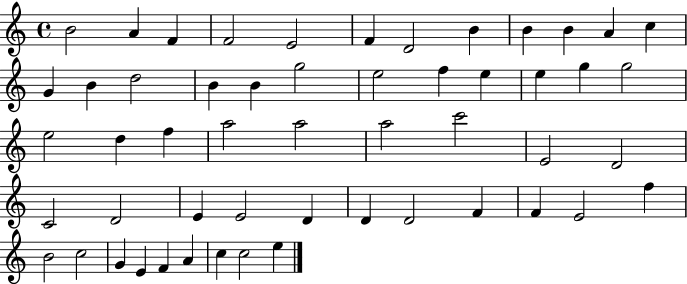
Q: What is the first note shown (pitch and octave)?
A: B4